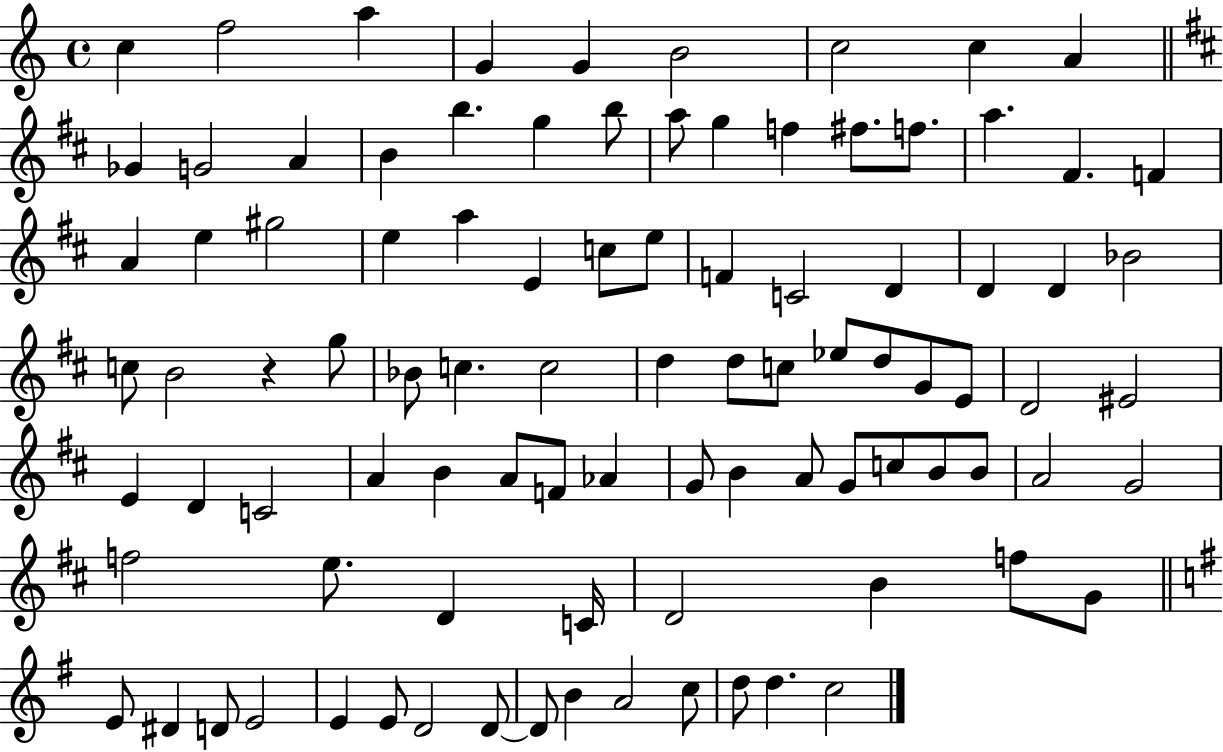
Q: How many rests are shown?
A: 1